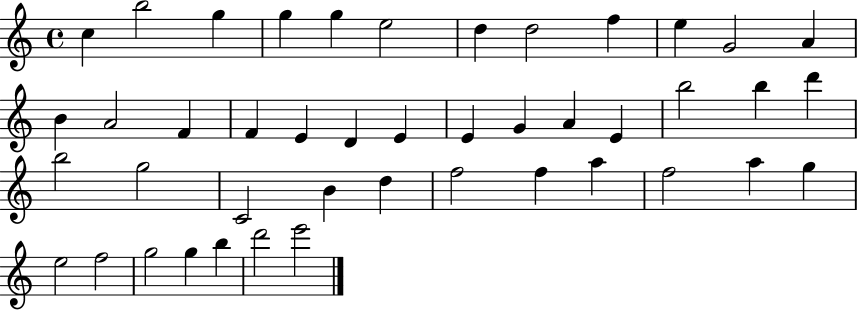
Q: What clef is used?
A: treble